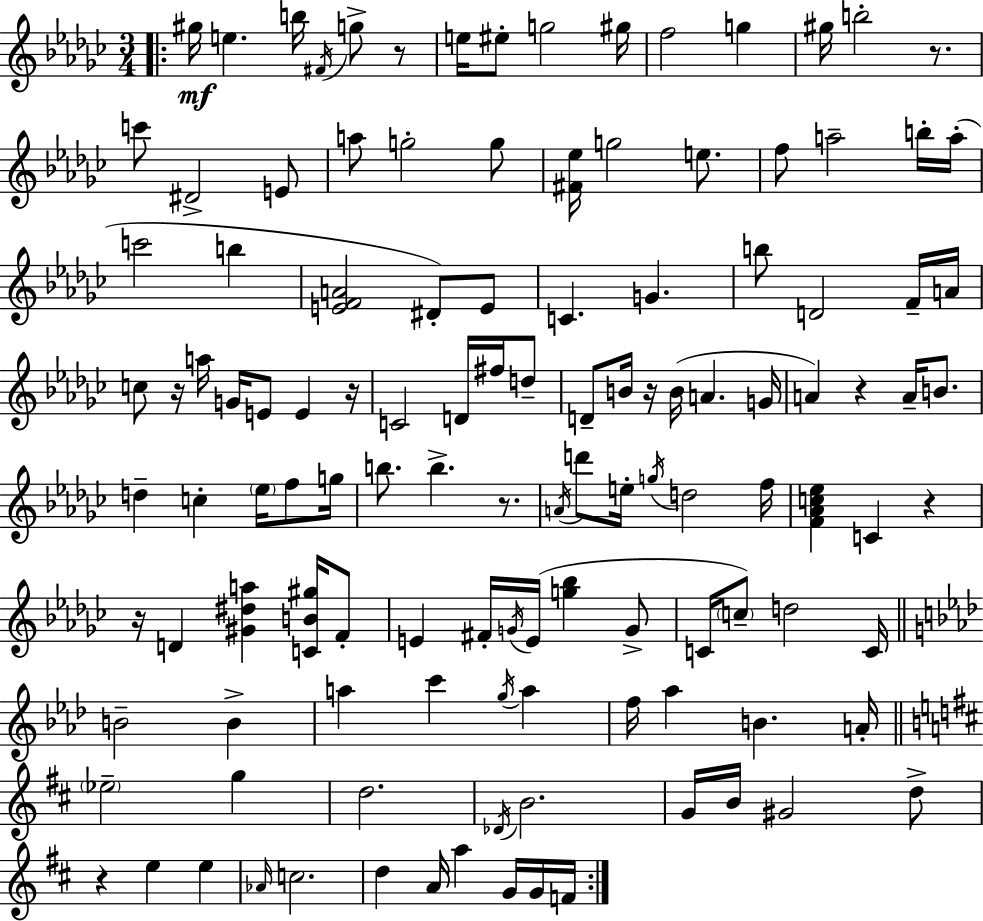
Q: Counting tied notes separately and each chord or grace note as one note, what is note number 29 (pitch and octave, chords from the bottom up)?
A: [E4,F4,A4]